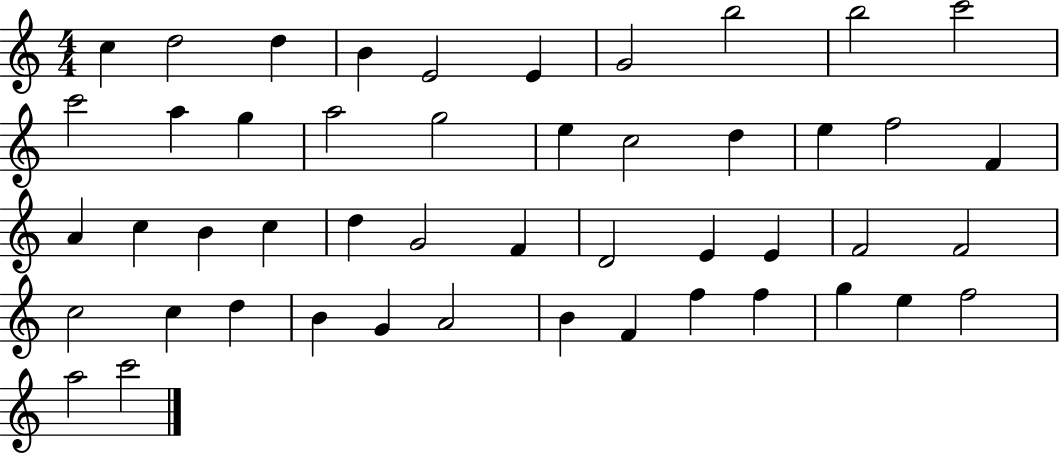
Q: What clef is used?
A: treble